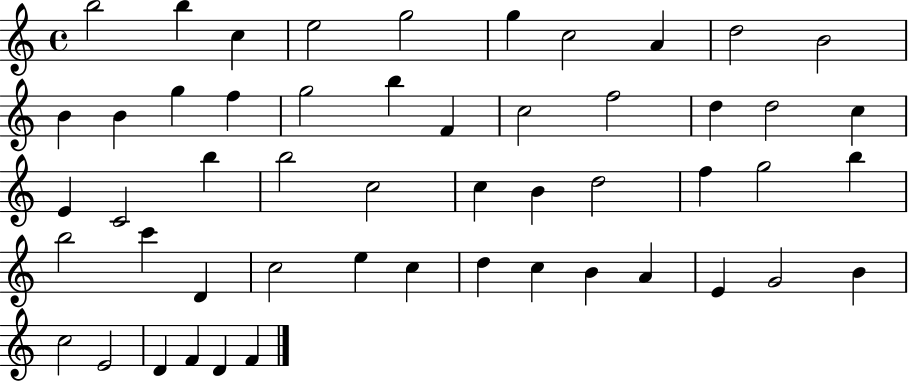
{
  \clef treble
  \time 4/4
  \defaultTimeSignature
  \key c \major
  b''2 b''4 c''4 | e''2 g''2 | g''4 c''2 a'4 | d''2 b'2 | \break b'4 b'4 g''4 f''4 | g''2 b''4 f'4 | c''2 f''2 | d''4 d''2 c''4 | \break e'4 c'2 b''4 | b''2 c''2 | c''4 b'4 d''2 | f''4 g''2 b''4 | \break b''2 c'''4 d'4 | c''2 e''4 c''4 | d''4 c''4 b'4 a'4 | e'4 g'2 b'4 | \break c''2 e'2 | d'4 f'4 d'4 f'4 | \bar "|."
}